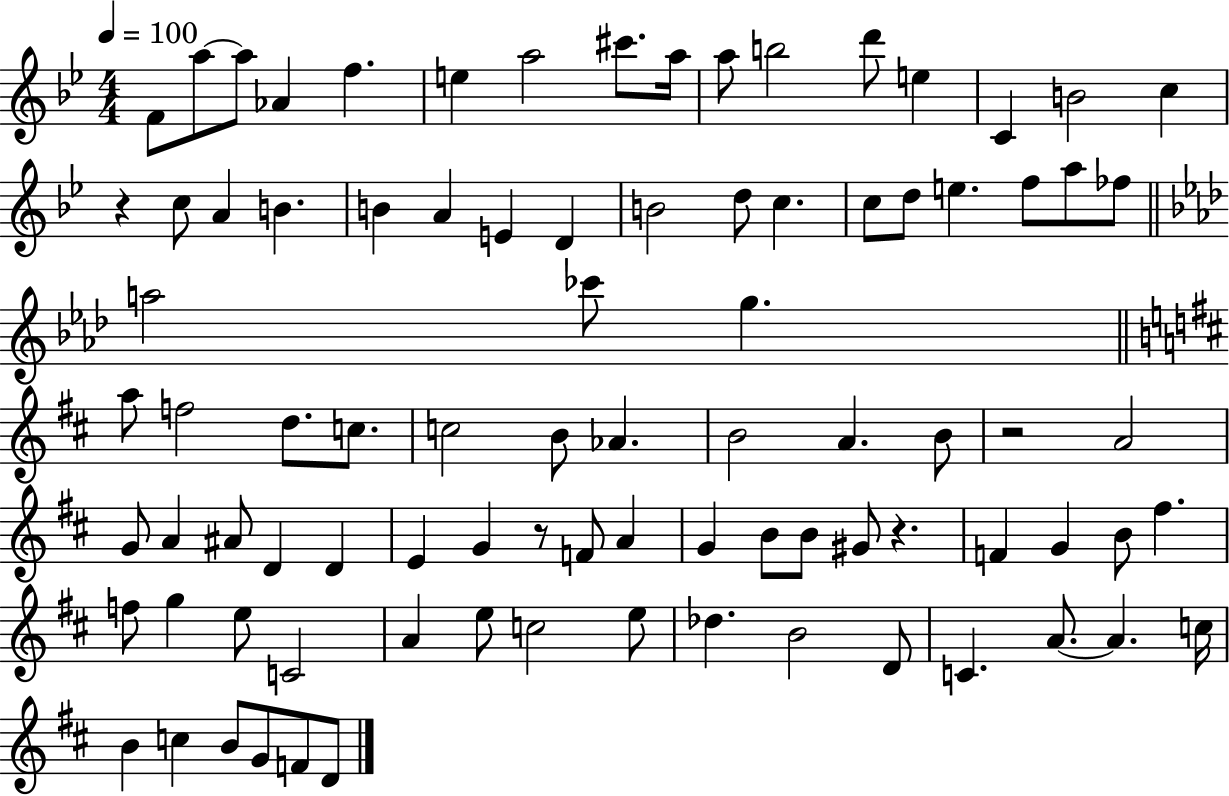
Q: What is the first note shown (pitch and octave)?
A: F4